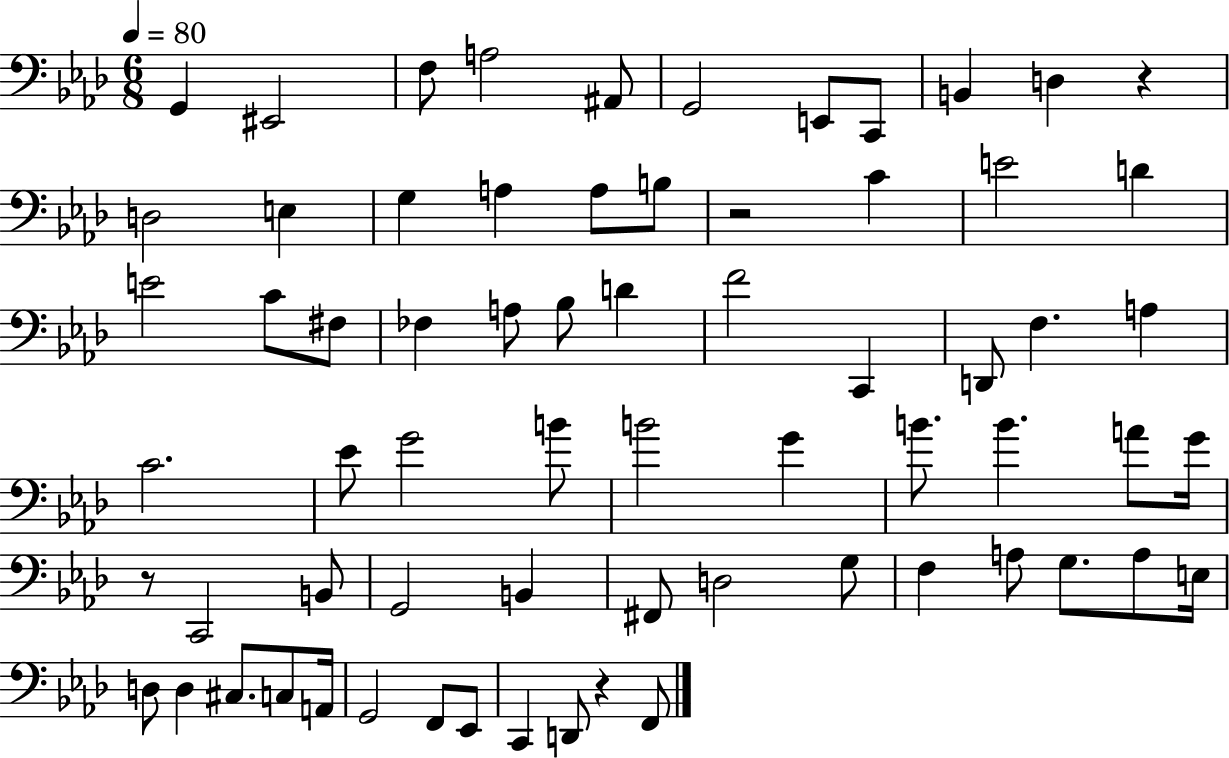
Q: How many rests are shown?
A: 4